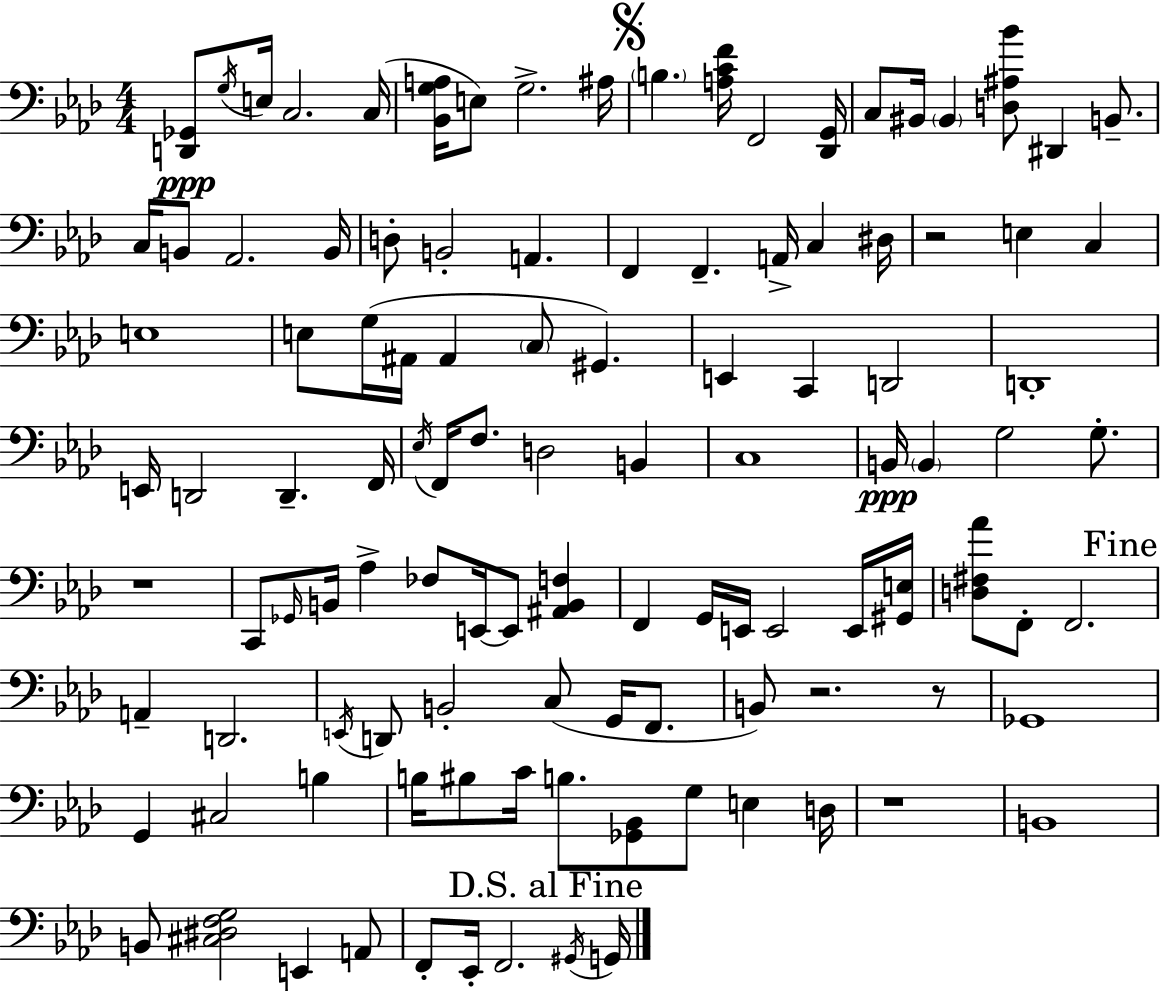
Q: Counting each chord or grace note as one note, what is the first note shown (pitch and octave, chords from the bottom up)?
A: [D2,Gb2]